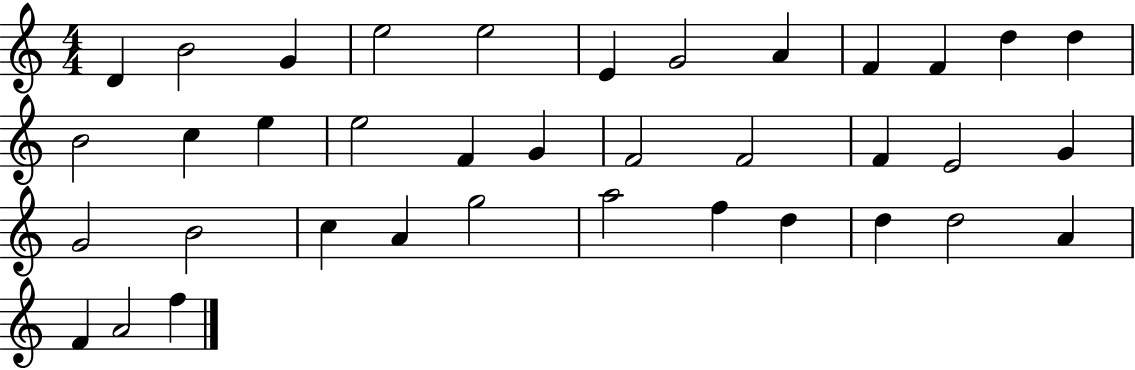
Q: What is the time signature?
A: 4/4